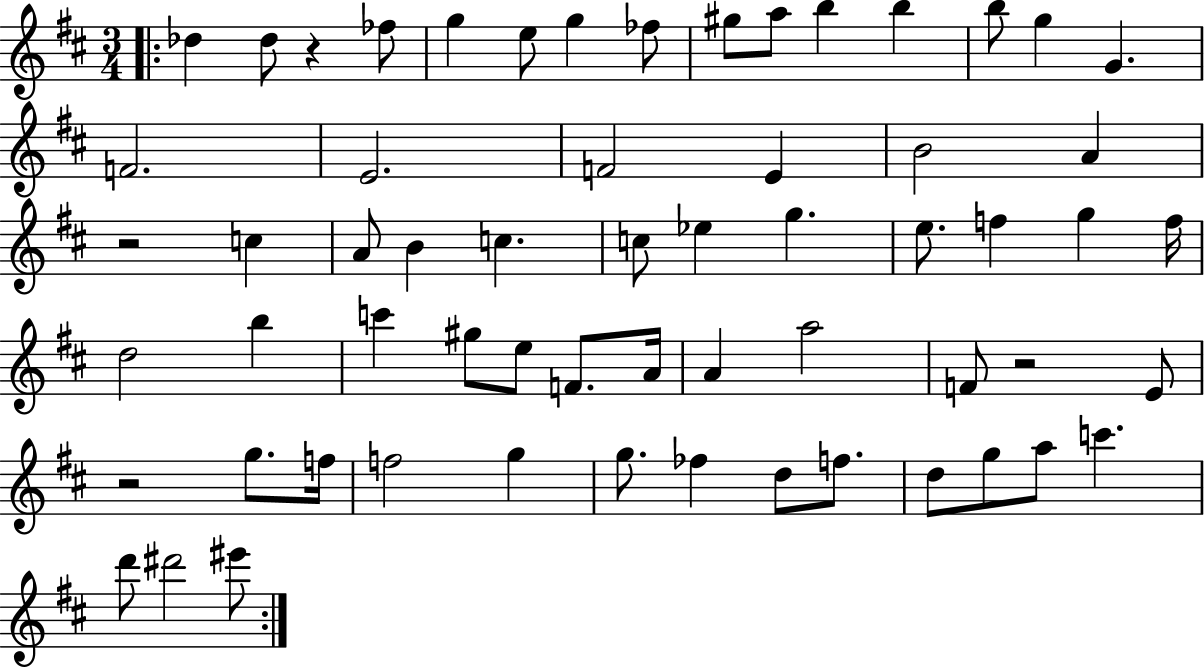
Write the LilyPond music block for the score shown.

{
  \clef treble
  \numericTimeSignature
  \time 3/4
  \key d \major
  \repeat volta 2 { \bar ".|:" des''4 des''8 r4 fes''8 | g''4 e''8 g''4 fes''8 | gis''8 a''8 b''4 b''4 | b''8 g''4 g'4. | \break f'2. | e'2. | f'2 e'4 | b'2 a'4 | \break r2 c''4 | a'8 b'4 c''4. | c''8 ees''4 g''4. | e''8. f''4 g''4 f''16 | \break d''2 b''4 | c'''4 gis''8 e''8 f'8. a'16 | a'4 a''2 | f'8 r2 e'8 | \break r2 g''8. f''16 | f''2 g''4 | g''8. fes''4 d''8 f''8. | d''8 g''8 a''8 c'''4. | \break d'''8 dis'''2 eis'''8 | }
}